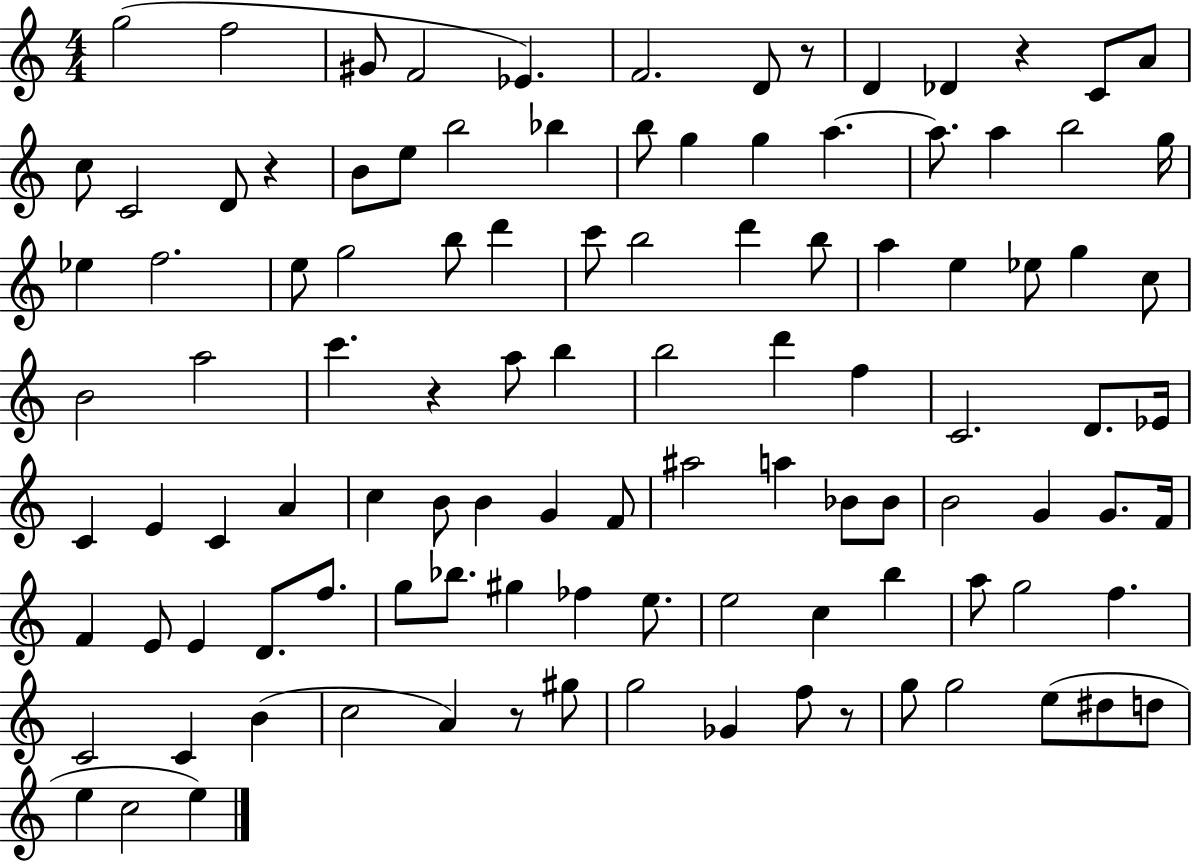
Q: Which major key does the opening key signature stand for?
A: C major